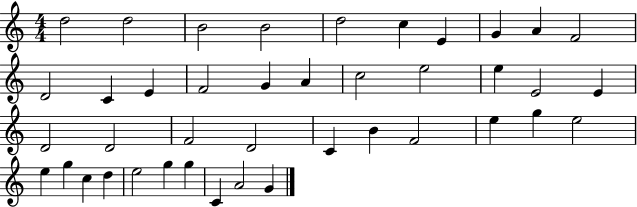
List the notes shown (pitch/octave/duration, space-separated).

D5/h D5/h B4/h B4/h D5/h C5/q E4/q G4/q A4/q F4/h D4/h C4/q E4/q F4/h G4/q A4/q C5/h E5/h E5/q E4/h E4/q D4/h D4/h F4/h D4/h C4/q B4/q F4/h E5/q G5/q E5/h E5/q G5/q C5/q D5/q E5/h G5/q G5/q C4/q A4/h G4/q